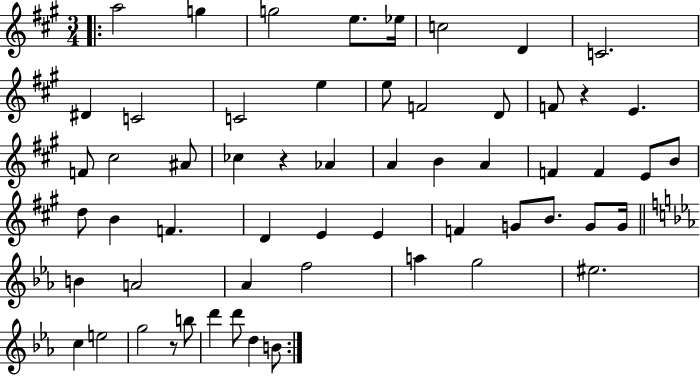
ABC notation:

X:1
T:
M:3/4
L:1/8
K:A
|: a4 =g2 | =g4 e3/2 _e/2 | =c4 D2 | =C6 |
^D2 =C4 | =C4 e2 | e =F4 D | =F z2 E3 |
=F c4 ^A | _c2 z2 _A2 | A2 B2 A2 | =F2 =F2 E B |
d B2 =F3 | D2 E2 E2 | =F2 =G B3/2 =G =G/2 ||
K:Eb
=B2 =A4 | A2 f4 | =a2 g4 | ^e6 |
c2 =e4 | g4 z =b | d'2 d' d2 =B :|